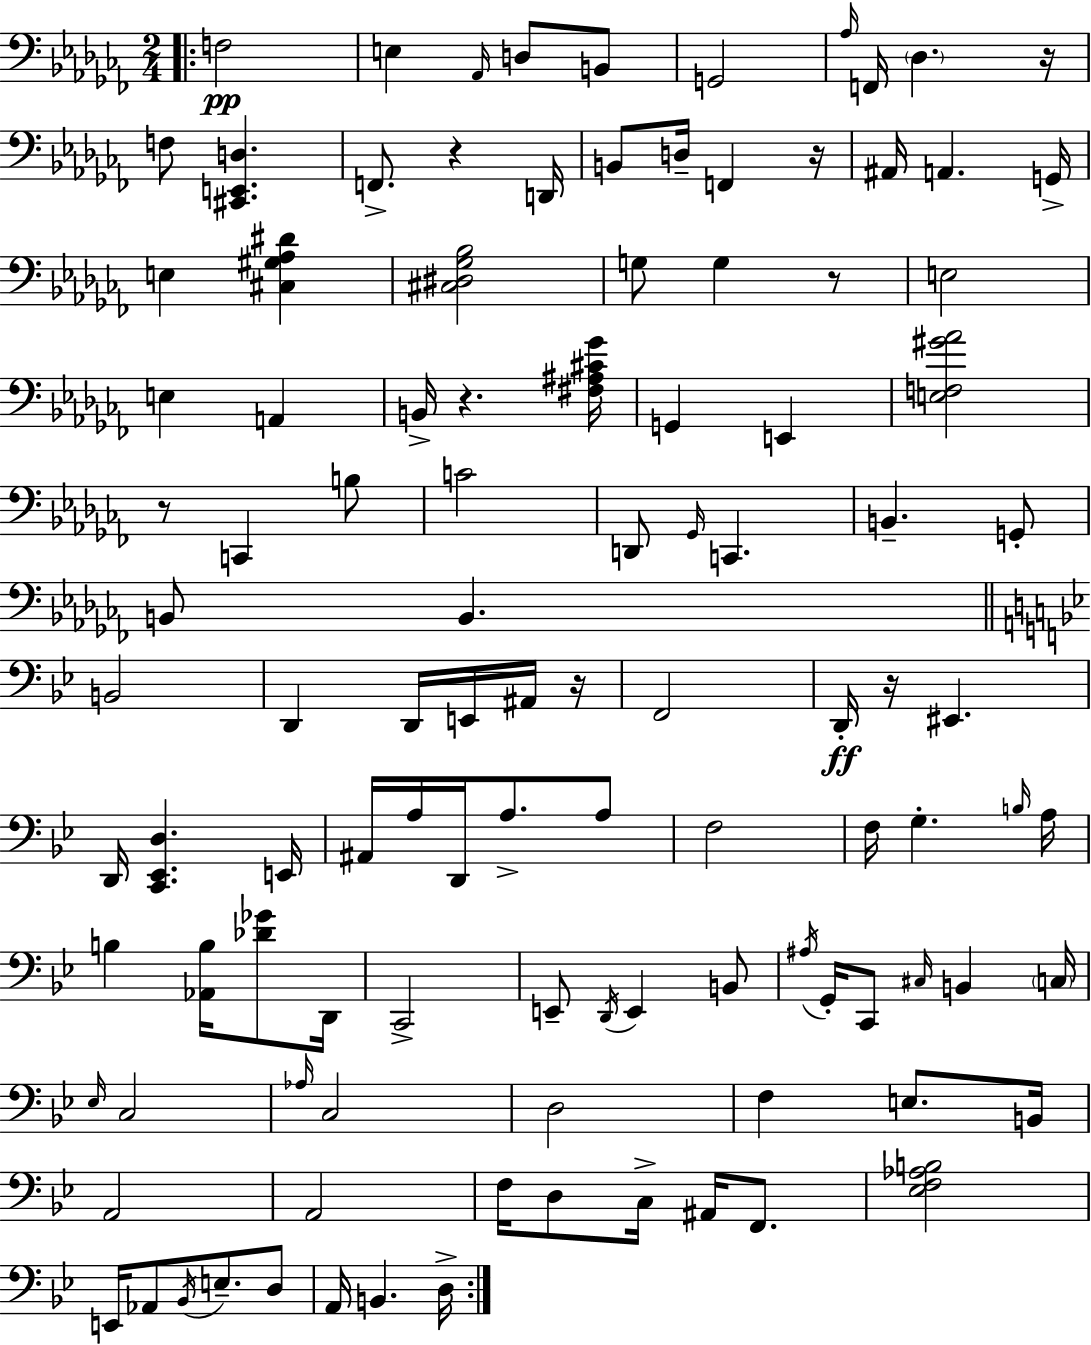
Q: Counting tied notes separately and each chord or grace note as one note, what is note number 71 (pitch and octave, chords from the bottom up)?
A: E2